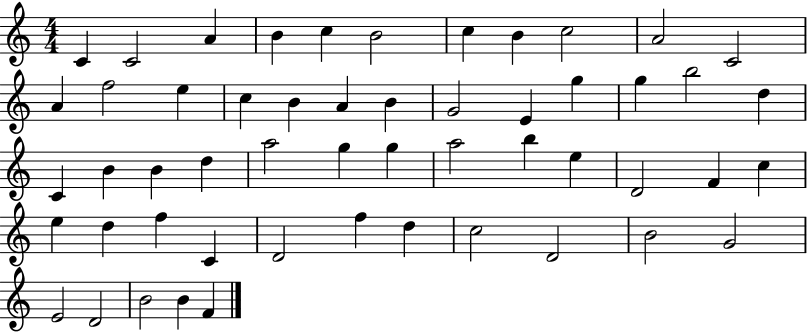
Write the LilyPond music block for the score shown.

{
  \clef treble
  \numericTimeSignature
  \time 4/4
  \key c \major
  c'4 c'2 a'4 | b'4 c''4 b'2 | c''4 b'4 c''2 | a'2 c'2 | \break a'4 f''2 e''4 | c''4 b'4 a'4 b'4 | g'2 e'4 g''4 | g''4 b''2 d''4 | \break c'4 b'4 b'4 d''4 | a''2 g''4 g''4 | a''2 b''4 e''4 | d'2 f'4 c''4 | \break e''4 d''4 f''4 c'4 | d'2 f''4 d''4 | c''2 d'2 | b'2 g'2 | \break e'2 d'2 | b'2 b'4 f'4 | \bar "|."
}